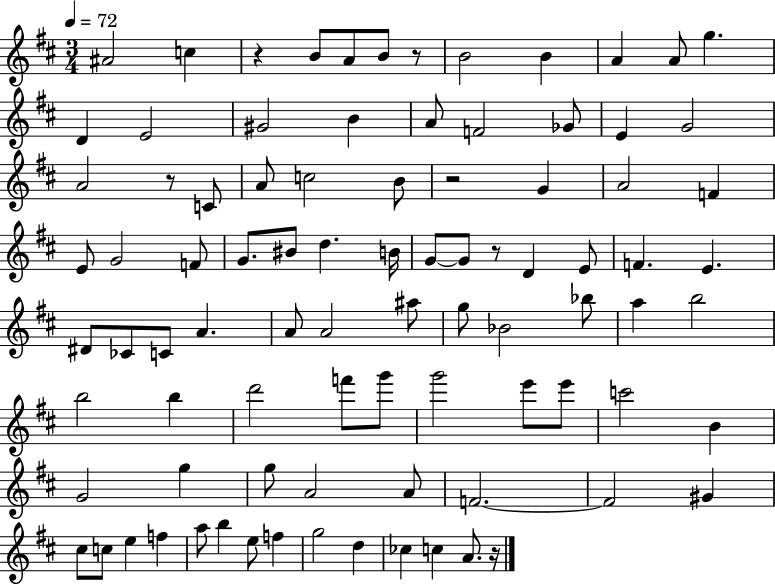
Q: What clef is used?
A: treble